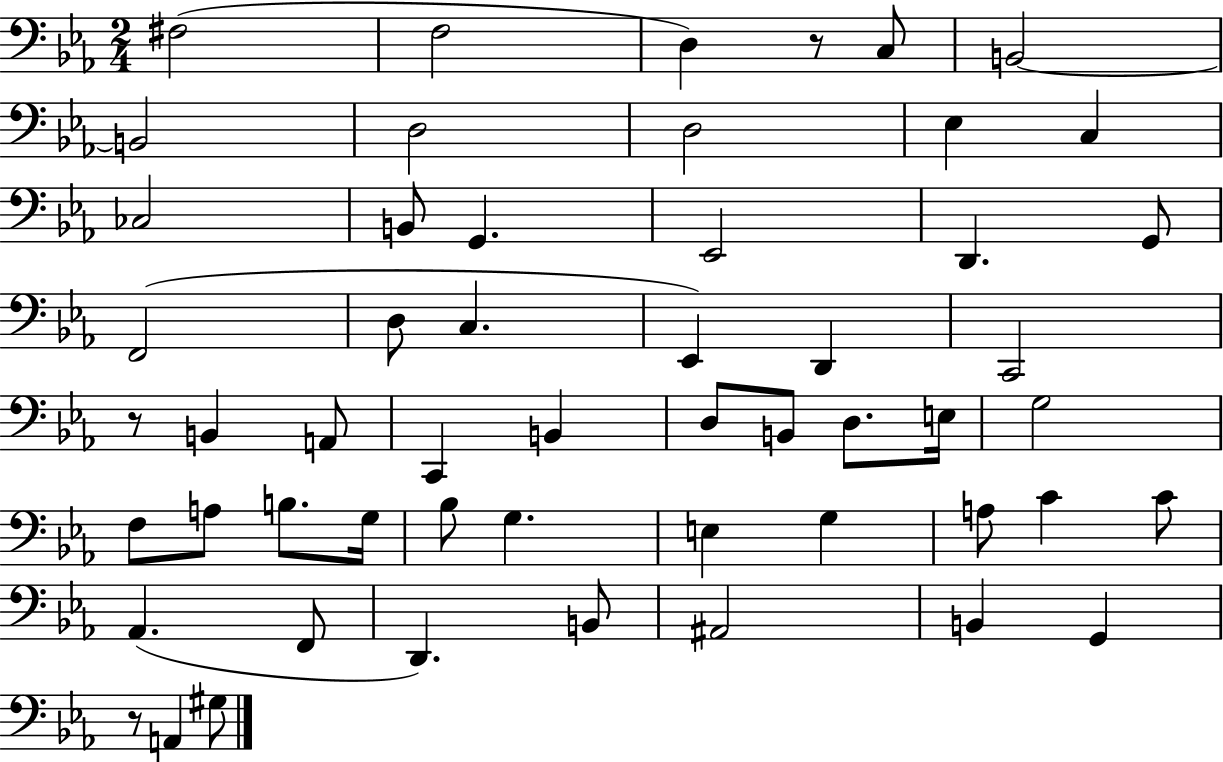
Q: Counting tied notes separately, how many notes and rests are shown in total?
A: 54